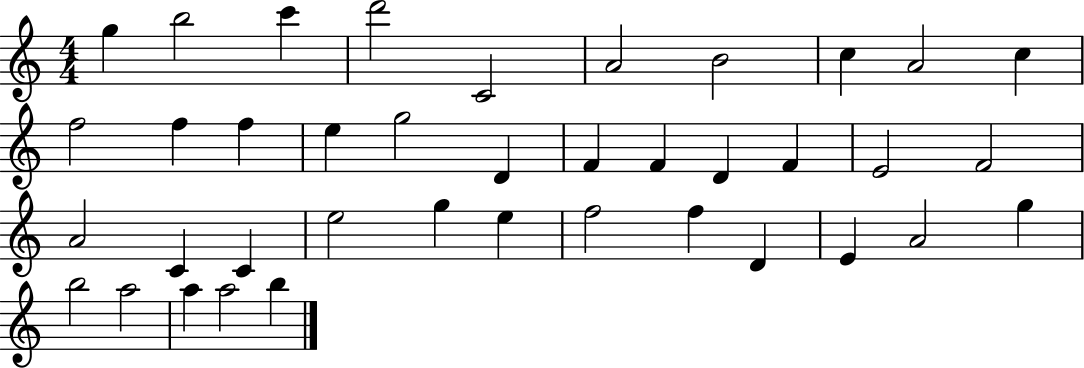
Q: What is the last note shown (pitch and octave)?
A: B5